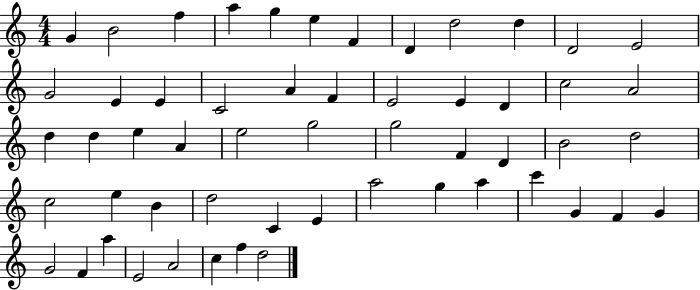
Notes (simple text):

G4/q B4/h F5/q A5/q G5/q E5/q F4/q D4/q D5/h D5/q D4/h E4/h G4/h E4/q E4/q C4/h A4/q F4/q E4/h E4/q D4/q C5/h A4/h D5/q D5/q E5/q A4/q E5/h G5/h G5/h F4/q D4/q B4/h D5/h C5/h E5/q B4/q D5/h C4/q E4/q A5/h G5/q A5/q C6/q G4/q F4/q G4/q G4/h F4/q A5/q E4/h A4/h C5/q F5/q D5/h